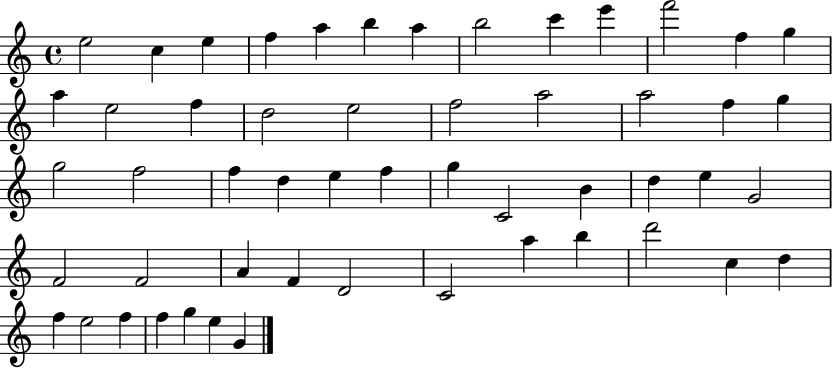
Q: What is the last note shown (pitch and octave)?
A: G4